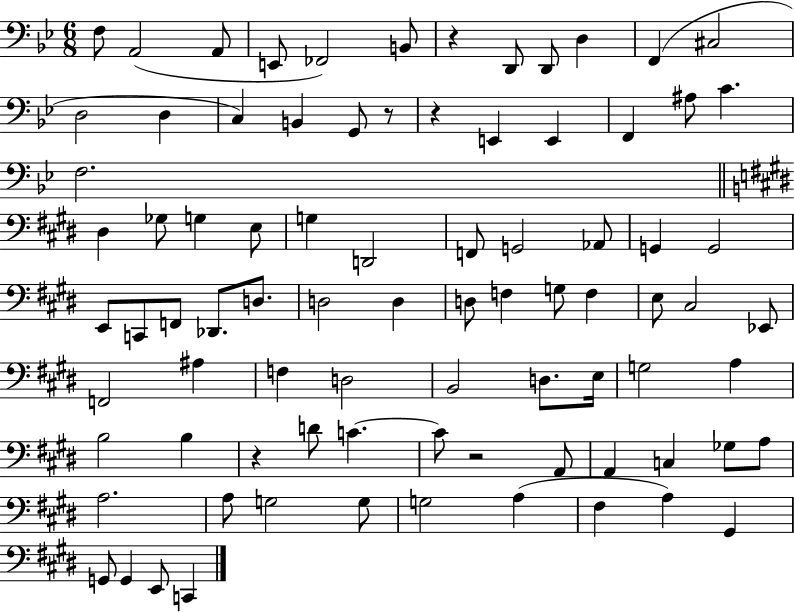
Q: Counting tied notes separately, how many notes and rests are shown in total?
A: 84